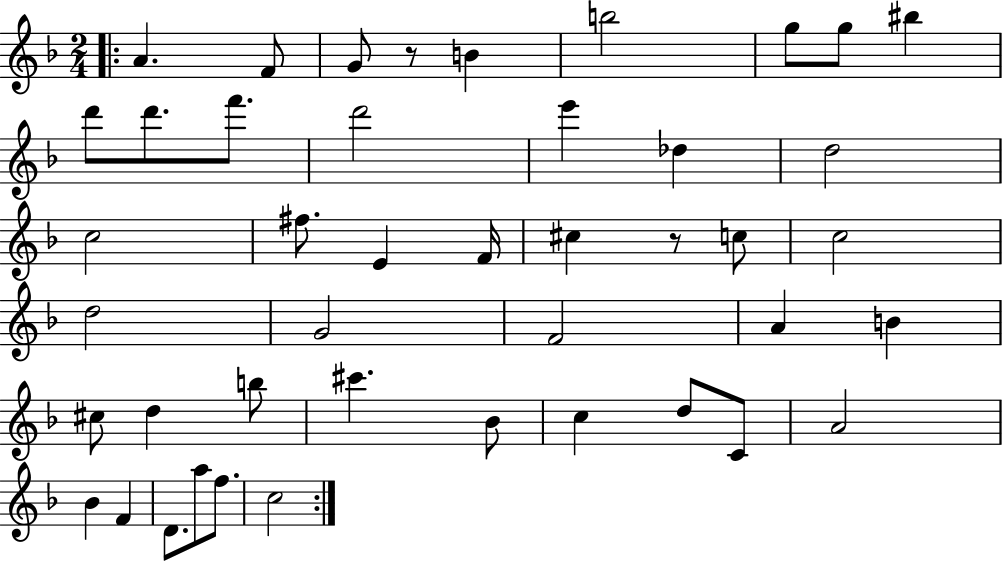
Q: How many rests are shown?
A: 2